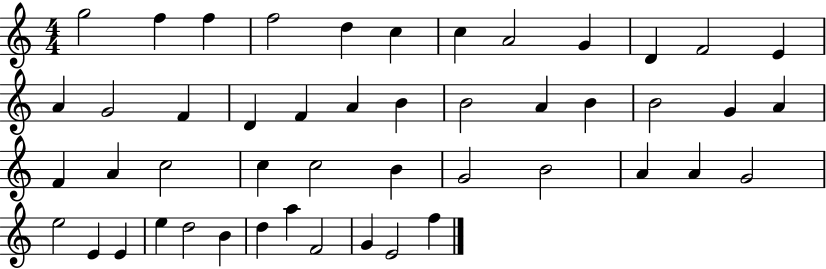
{
  \clef treble
  \numericTimeSignature
  \time 4/4
  \key c \major
  g''2 f''4 f''4 | f''2 d''4 c''4 | c''4 a'2 g'4 | d'4 f'2 e'4 | \break a'4 g'2 f'4 | d'4 f'4 a'4 b'4 | b'2 a'4 b'4 | b'2 g'4 a'4 | \break f'4 a'4 c''2 | c''4 c''2 b'4 | g'2 b'2 | a'4 a'4 g'2 | \break e''2 e'4 e'4 | e''4 d''2 b'4 | d''4 a''4 f'2 | g'4 e'2 f''4 | \break \bar "|."
}